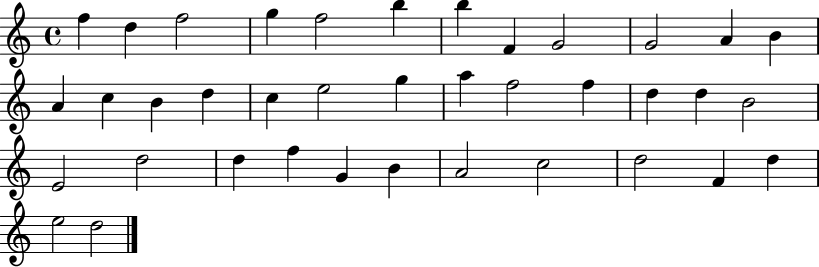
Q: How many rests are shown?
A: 0